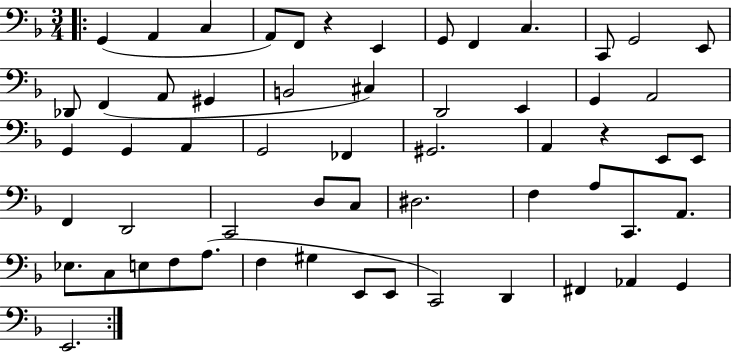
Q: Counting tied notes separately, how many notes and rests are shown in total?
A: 58